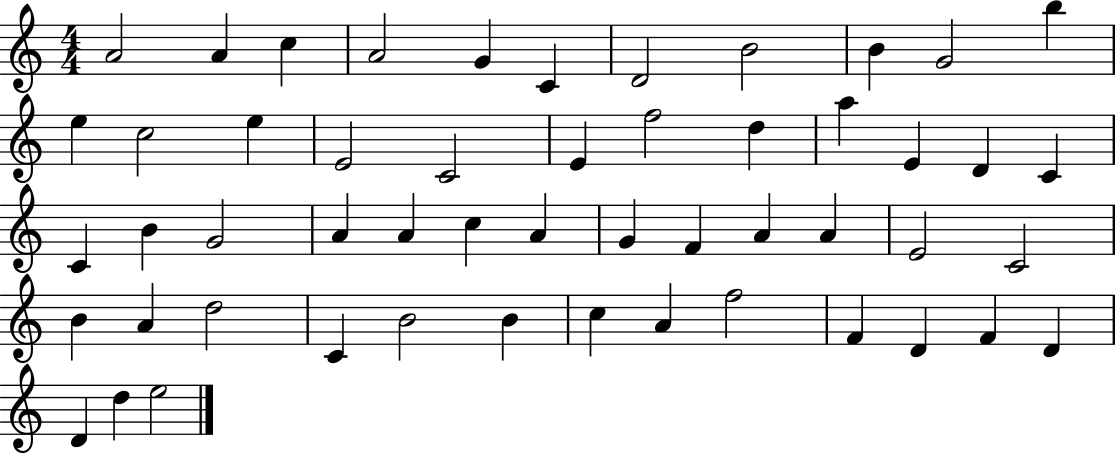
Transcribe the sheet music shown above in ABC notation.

X:1
T:
M:4/4
L:1/8
K:C
A4 A2 c2 | A4 G2 C2 | D4 B4 | B2 G4 b2 |
e2 c4 e2 | E4 C4 | E2 f4 d2 | a2 E2 D2 C2 |
C2 B2 G4 | A2 A2 c2 A2 | G2 F2 A2 A2 | E4 C4 |
B2 A2 d4 | C2 B4 B2 | c2 A2 f4 | F2 D2 F2 D2 |
D2 d2 e4 |]